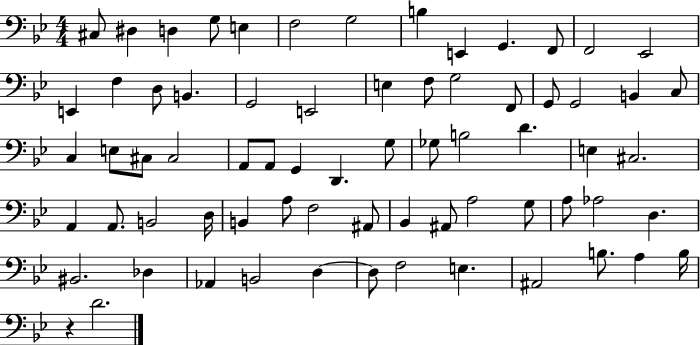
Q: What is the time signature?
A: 4/4